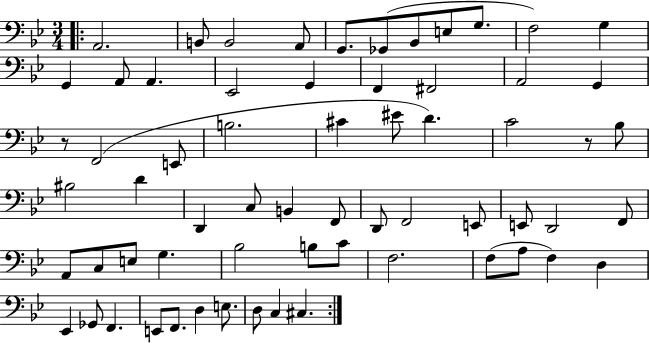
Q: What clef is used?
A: bass